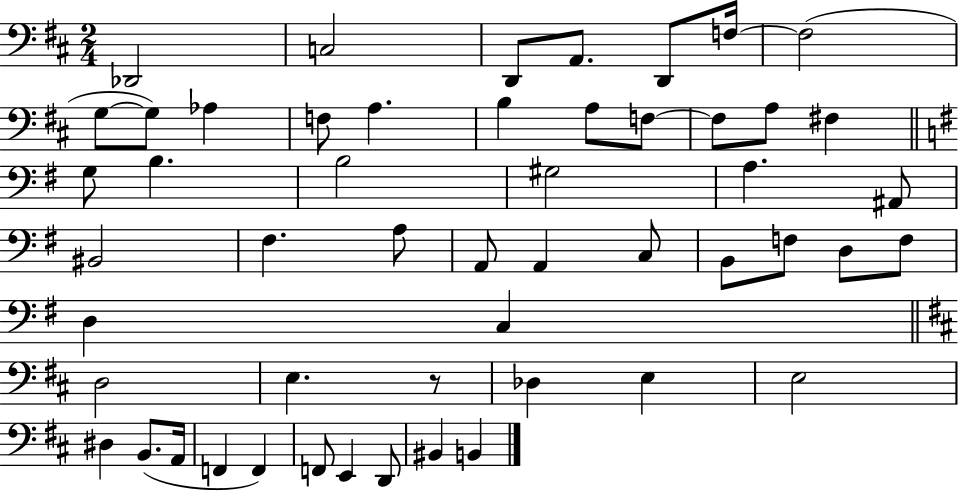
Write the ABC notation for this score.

X:1
T:
M:2/4
L:1/8
K:D clef=bass
_D,,4 | =C,4 | D,, A,,3/2 D,, =F,/2- | (=F,4 |
G,- G,) _A,2 | =F, A,3 | B,2 A, =F,- | =F, A, ^F,2 ||
K:G clef=bass
G, B,3 | B,4 | ^G,4 | A,3 ^A,, |
^B,,4 | F,3 A, | A,, A,,2 C, | B,, =F, D, =F, |
D,2 C,2 ||
K:Bm clef=bass
D,4 | E,3 z | _D,2 E,2 | E,4 |
^D,2 (B,,3/2 A,,/2 | =F,,2 =F,,2) | =F,, E,,2 D,, | ^B,,2 =B,,2 |]